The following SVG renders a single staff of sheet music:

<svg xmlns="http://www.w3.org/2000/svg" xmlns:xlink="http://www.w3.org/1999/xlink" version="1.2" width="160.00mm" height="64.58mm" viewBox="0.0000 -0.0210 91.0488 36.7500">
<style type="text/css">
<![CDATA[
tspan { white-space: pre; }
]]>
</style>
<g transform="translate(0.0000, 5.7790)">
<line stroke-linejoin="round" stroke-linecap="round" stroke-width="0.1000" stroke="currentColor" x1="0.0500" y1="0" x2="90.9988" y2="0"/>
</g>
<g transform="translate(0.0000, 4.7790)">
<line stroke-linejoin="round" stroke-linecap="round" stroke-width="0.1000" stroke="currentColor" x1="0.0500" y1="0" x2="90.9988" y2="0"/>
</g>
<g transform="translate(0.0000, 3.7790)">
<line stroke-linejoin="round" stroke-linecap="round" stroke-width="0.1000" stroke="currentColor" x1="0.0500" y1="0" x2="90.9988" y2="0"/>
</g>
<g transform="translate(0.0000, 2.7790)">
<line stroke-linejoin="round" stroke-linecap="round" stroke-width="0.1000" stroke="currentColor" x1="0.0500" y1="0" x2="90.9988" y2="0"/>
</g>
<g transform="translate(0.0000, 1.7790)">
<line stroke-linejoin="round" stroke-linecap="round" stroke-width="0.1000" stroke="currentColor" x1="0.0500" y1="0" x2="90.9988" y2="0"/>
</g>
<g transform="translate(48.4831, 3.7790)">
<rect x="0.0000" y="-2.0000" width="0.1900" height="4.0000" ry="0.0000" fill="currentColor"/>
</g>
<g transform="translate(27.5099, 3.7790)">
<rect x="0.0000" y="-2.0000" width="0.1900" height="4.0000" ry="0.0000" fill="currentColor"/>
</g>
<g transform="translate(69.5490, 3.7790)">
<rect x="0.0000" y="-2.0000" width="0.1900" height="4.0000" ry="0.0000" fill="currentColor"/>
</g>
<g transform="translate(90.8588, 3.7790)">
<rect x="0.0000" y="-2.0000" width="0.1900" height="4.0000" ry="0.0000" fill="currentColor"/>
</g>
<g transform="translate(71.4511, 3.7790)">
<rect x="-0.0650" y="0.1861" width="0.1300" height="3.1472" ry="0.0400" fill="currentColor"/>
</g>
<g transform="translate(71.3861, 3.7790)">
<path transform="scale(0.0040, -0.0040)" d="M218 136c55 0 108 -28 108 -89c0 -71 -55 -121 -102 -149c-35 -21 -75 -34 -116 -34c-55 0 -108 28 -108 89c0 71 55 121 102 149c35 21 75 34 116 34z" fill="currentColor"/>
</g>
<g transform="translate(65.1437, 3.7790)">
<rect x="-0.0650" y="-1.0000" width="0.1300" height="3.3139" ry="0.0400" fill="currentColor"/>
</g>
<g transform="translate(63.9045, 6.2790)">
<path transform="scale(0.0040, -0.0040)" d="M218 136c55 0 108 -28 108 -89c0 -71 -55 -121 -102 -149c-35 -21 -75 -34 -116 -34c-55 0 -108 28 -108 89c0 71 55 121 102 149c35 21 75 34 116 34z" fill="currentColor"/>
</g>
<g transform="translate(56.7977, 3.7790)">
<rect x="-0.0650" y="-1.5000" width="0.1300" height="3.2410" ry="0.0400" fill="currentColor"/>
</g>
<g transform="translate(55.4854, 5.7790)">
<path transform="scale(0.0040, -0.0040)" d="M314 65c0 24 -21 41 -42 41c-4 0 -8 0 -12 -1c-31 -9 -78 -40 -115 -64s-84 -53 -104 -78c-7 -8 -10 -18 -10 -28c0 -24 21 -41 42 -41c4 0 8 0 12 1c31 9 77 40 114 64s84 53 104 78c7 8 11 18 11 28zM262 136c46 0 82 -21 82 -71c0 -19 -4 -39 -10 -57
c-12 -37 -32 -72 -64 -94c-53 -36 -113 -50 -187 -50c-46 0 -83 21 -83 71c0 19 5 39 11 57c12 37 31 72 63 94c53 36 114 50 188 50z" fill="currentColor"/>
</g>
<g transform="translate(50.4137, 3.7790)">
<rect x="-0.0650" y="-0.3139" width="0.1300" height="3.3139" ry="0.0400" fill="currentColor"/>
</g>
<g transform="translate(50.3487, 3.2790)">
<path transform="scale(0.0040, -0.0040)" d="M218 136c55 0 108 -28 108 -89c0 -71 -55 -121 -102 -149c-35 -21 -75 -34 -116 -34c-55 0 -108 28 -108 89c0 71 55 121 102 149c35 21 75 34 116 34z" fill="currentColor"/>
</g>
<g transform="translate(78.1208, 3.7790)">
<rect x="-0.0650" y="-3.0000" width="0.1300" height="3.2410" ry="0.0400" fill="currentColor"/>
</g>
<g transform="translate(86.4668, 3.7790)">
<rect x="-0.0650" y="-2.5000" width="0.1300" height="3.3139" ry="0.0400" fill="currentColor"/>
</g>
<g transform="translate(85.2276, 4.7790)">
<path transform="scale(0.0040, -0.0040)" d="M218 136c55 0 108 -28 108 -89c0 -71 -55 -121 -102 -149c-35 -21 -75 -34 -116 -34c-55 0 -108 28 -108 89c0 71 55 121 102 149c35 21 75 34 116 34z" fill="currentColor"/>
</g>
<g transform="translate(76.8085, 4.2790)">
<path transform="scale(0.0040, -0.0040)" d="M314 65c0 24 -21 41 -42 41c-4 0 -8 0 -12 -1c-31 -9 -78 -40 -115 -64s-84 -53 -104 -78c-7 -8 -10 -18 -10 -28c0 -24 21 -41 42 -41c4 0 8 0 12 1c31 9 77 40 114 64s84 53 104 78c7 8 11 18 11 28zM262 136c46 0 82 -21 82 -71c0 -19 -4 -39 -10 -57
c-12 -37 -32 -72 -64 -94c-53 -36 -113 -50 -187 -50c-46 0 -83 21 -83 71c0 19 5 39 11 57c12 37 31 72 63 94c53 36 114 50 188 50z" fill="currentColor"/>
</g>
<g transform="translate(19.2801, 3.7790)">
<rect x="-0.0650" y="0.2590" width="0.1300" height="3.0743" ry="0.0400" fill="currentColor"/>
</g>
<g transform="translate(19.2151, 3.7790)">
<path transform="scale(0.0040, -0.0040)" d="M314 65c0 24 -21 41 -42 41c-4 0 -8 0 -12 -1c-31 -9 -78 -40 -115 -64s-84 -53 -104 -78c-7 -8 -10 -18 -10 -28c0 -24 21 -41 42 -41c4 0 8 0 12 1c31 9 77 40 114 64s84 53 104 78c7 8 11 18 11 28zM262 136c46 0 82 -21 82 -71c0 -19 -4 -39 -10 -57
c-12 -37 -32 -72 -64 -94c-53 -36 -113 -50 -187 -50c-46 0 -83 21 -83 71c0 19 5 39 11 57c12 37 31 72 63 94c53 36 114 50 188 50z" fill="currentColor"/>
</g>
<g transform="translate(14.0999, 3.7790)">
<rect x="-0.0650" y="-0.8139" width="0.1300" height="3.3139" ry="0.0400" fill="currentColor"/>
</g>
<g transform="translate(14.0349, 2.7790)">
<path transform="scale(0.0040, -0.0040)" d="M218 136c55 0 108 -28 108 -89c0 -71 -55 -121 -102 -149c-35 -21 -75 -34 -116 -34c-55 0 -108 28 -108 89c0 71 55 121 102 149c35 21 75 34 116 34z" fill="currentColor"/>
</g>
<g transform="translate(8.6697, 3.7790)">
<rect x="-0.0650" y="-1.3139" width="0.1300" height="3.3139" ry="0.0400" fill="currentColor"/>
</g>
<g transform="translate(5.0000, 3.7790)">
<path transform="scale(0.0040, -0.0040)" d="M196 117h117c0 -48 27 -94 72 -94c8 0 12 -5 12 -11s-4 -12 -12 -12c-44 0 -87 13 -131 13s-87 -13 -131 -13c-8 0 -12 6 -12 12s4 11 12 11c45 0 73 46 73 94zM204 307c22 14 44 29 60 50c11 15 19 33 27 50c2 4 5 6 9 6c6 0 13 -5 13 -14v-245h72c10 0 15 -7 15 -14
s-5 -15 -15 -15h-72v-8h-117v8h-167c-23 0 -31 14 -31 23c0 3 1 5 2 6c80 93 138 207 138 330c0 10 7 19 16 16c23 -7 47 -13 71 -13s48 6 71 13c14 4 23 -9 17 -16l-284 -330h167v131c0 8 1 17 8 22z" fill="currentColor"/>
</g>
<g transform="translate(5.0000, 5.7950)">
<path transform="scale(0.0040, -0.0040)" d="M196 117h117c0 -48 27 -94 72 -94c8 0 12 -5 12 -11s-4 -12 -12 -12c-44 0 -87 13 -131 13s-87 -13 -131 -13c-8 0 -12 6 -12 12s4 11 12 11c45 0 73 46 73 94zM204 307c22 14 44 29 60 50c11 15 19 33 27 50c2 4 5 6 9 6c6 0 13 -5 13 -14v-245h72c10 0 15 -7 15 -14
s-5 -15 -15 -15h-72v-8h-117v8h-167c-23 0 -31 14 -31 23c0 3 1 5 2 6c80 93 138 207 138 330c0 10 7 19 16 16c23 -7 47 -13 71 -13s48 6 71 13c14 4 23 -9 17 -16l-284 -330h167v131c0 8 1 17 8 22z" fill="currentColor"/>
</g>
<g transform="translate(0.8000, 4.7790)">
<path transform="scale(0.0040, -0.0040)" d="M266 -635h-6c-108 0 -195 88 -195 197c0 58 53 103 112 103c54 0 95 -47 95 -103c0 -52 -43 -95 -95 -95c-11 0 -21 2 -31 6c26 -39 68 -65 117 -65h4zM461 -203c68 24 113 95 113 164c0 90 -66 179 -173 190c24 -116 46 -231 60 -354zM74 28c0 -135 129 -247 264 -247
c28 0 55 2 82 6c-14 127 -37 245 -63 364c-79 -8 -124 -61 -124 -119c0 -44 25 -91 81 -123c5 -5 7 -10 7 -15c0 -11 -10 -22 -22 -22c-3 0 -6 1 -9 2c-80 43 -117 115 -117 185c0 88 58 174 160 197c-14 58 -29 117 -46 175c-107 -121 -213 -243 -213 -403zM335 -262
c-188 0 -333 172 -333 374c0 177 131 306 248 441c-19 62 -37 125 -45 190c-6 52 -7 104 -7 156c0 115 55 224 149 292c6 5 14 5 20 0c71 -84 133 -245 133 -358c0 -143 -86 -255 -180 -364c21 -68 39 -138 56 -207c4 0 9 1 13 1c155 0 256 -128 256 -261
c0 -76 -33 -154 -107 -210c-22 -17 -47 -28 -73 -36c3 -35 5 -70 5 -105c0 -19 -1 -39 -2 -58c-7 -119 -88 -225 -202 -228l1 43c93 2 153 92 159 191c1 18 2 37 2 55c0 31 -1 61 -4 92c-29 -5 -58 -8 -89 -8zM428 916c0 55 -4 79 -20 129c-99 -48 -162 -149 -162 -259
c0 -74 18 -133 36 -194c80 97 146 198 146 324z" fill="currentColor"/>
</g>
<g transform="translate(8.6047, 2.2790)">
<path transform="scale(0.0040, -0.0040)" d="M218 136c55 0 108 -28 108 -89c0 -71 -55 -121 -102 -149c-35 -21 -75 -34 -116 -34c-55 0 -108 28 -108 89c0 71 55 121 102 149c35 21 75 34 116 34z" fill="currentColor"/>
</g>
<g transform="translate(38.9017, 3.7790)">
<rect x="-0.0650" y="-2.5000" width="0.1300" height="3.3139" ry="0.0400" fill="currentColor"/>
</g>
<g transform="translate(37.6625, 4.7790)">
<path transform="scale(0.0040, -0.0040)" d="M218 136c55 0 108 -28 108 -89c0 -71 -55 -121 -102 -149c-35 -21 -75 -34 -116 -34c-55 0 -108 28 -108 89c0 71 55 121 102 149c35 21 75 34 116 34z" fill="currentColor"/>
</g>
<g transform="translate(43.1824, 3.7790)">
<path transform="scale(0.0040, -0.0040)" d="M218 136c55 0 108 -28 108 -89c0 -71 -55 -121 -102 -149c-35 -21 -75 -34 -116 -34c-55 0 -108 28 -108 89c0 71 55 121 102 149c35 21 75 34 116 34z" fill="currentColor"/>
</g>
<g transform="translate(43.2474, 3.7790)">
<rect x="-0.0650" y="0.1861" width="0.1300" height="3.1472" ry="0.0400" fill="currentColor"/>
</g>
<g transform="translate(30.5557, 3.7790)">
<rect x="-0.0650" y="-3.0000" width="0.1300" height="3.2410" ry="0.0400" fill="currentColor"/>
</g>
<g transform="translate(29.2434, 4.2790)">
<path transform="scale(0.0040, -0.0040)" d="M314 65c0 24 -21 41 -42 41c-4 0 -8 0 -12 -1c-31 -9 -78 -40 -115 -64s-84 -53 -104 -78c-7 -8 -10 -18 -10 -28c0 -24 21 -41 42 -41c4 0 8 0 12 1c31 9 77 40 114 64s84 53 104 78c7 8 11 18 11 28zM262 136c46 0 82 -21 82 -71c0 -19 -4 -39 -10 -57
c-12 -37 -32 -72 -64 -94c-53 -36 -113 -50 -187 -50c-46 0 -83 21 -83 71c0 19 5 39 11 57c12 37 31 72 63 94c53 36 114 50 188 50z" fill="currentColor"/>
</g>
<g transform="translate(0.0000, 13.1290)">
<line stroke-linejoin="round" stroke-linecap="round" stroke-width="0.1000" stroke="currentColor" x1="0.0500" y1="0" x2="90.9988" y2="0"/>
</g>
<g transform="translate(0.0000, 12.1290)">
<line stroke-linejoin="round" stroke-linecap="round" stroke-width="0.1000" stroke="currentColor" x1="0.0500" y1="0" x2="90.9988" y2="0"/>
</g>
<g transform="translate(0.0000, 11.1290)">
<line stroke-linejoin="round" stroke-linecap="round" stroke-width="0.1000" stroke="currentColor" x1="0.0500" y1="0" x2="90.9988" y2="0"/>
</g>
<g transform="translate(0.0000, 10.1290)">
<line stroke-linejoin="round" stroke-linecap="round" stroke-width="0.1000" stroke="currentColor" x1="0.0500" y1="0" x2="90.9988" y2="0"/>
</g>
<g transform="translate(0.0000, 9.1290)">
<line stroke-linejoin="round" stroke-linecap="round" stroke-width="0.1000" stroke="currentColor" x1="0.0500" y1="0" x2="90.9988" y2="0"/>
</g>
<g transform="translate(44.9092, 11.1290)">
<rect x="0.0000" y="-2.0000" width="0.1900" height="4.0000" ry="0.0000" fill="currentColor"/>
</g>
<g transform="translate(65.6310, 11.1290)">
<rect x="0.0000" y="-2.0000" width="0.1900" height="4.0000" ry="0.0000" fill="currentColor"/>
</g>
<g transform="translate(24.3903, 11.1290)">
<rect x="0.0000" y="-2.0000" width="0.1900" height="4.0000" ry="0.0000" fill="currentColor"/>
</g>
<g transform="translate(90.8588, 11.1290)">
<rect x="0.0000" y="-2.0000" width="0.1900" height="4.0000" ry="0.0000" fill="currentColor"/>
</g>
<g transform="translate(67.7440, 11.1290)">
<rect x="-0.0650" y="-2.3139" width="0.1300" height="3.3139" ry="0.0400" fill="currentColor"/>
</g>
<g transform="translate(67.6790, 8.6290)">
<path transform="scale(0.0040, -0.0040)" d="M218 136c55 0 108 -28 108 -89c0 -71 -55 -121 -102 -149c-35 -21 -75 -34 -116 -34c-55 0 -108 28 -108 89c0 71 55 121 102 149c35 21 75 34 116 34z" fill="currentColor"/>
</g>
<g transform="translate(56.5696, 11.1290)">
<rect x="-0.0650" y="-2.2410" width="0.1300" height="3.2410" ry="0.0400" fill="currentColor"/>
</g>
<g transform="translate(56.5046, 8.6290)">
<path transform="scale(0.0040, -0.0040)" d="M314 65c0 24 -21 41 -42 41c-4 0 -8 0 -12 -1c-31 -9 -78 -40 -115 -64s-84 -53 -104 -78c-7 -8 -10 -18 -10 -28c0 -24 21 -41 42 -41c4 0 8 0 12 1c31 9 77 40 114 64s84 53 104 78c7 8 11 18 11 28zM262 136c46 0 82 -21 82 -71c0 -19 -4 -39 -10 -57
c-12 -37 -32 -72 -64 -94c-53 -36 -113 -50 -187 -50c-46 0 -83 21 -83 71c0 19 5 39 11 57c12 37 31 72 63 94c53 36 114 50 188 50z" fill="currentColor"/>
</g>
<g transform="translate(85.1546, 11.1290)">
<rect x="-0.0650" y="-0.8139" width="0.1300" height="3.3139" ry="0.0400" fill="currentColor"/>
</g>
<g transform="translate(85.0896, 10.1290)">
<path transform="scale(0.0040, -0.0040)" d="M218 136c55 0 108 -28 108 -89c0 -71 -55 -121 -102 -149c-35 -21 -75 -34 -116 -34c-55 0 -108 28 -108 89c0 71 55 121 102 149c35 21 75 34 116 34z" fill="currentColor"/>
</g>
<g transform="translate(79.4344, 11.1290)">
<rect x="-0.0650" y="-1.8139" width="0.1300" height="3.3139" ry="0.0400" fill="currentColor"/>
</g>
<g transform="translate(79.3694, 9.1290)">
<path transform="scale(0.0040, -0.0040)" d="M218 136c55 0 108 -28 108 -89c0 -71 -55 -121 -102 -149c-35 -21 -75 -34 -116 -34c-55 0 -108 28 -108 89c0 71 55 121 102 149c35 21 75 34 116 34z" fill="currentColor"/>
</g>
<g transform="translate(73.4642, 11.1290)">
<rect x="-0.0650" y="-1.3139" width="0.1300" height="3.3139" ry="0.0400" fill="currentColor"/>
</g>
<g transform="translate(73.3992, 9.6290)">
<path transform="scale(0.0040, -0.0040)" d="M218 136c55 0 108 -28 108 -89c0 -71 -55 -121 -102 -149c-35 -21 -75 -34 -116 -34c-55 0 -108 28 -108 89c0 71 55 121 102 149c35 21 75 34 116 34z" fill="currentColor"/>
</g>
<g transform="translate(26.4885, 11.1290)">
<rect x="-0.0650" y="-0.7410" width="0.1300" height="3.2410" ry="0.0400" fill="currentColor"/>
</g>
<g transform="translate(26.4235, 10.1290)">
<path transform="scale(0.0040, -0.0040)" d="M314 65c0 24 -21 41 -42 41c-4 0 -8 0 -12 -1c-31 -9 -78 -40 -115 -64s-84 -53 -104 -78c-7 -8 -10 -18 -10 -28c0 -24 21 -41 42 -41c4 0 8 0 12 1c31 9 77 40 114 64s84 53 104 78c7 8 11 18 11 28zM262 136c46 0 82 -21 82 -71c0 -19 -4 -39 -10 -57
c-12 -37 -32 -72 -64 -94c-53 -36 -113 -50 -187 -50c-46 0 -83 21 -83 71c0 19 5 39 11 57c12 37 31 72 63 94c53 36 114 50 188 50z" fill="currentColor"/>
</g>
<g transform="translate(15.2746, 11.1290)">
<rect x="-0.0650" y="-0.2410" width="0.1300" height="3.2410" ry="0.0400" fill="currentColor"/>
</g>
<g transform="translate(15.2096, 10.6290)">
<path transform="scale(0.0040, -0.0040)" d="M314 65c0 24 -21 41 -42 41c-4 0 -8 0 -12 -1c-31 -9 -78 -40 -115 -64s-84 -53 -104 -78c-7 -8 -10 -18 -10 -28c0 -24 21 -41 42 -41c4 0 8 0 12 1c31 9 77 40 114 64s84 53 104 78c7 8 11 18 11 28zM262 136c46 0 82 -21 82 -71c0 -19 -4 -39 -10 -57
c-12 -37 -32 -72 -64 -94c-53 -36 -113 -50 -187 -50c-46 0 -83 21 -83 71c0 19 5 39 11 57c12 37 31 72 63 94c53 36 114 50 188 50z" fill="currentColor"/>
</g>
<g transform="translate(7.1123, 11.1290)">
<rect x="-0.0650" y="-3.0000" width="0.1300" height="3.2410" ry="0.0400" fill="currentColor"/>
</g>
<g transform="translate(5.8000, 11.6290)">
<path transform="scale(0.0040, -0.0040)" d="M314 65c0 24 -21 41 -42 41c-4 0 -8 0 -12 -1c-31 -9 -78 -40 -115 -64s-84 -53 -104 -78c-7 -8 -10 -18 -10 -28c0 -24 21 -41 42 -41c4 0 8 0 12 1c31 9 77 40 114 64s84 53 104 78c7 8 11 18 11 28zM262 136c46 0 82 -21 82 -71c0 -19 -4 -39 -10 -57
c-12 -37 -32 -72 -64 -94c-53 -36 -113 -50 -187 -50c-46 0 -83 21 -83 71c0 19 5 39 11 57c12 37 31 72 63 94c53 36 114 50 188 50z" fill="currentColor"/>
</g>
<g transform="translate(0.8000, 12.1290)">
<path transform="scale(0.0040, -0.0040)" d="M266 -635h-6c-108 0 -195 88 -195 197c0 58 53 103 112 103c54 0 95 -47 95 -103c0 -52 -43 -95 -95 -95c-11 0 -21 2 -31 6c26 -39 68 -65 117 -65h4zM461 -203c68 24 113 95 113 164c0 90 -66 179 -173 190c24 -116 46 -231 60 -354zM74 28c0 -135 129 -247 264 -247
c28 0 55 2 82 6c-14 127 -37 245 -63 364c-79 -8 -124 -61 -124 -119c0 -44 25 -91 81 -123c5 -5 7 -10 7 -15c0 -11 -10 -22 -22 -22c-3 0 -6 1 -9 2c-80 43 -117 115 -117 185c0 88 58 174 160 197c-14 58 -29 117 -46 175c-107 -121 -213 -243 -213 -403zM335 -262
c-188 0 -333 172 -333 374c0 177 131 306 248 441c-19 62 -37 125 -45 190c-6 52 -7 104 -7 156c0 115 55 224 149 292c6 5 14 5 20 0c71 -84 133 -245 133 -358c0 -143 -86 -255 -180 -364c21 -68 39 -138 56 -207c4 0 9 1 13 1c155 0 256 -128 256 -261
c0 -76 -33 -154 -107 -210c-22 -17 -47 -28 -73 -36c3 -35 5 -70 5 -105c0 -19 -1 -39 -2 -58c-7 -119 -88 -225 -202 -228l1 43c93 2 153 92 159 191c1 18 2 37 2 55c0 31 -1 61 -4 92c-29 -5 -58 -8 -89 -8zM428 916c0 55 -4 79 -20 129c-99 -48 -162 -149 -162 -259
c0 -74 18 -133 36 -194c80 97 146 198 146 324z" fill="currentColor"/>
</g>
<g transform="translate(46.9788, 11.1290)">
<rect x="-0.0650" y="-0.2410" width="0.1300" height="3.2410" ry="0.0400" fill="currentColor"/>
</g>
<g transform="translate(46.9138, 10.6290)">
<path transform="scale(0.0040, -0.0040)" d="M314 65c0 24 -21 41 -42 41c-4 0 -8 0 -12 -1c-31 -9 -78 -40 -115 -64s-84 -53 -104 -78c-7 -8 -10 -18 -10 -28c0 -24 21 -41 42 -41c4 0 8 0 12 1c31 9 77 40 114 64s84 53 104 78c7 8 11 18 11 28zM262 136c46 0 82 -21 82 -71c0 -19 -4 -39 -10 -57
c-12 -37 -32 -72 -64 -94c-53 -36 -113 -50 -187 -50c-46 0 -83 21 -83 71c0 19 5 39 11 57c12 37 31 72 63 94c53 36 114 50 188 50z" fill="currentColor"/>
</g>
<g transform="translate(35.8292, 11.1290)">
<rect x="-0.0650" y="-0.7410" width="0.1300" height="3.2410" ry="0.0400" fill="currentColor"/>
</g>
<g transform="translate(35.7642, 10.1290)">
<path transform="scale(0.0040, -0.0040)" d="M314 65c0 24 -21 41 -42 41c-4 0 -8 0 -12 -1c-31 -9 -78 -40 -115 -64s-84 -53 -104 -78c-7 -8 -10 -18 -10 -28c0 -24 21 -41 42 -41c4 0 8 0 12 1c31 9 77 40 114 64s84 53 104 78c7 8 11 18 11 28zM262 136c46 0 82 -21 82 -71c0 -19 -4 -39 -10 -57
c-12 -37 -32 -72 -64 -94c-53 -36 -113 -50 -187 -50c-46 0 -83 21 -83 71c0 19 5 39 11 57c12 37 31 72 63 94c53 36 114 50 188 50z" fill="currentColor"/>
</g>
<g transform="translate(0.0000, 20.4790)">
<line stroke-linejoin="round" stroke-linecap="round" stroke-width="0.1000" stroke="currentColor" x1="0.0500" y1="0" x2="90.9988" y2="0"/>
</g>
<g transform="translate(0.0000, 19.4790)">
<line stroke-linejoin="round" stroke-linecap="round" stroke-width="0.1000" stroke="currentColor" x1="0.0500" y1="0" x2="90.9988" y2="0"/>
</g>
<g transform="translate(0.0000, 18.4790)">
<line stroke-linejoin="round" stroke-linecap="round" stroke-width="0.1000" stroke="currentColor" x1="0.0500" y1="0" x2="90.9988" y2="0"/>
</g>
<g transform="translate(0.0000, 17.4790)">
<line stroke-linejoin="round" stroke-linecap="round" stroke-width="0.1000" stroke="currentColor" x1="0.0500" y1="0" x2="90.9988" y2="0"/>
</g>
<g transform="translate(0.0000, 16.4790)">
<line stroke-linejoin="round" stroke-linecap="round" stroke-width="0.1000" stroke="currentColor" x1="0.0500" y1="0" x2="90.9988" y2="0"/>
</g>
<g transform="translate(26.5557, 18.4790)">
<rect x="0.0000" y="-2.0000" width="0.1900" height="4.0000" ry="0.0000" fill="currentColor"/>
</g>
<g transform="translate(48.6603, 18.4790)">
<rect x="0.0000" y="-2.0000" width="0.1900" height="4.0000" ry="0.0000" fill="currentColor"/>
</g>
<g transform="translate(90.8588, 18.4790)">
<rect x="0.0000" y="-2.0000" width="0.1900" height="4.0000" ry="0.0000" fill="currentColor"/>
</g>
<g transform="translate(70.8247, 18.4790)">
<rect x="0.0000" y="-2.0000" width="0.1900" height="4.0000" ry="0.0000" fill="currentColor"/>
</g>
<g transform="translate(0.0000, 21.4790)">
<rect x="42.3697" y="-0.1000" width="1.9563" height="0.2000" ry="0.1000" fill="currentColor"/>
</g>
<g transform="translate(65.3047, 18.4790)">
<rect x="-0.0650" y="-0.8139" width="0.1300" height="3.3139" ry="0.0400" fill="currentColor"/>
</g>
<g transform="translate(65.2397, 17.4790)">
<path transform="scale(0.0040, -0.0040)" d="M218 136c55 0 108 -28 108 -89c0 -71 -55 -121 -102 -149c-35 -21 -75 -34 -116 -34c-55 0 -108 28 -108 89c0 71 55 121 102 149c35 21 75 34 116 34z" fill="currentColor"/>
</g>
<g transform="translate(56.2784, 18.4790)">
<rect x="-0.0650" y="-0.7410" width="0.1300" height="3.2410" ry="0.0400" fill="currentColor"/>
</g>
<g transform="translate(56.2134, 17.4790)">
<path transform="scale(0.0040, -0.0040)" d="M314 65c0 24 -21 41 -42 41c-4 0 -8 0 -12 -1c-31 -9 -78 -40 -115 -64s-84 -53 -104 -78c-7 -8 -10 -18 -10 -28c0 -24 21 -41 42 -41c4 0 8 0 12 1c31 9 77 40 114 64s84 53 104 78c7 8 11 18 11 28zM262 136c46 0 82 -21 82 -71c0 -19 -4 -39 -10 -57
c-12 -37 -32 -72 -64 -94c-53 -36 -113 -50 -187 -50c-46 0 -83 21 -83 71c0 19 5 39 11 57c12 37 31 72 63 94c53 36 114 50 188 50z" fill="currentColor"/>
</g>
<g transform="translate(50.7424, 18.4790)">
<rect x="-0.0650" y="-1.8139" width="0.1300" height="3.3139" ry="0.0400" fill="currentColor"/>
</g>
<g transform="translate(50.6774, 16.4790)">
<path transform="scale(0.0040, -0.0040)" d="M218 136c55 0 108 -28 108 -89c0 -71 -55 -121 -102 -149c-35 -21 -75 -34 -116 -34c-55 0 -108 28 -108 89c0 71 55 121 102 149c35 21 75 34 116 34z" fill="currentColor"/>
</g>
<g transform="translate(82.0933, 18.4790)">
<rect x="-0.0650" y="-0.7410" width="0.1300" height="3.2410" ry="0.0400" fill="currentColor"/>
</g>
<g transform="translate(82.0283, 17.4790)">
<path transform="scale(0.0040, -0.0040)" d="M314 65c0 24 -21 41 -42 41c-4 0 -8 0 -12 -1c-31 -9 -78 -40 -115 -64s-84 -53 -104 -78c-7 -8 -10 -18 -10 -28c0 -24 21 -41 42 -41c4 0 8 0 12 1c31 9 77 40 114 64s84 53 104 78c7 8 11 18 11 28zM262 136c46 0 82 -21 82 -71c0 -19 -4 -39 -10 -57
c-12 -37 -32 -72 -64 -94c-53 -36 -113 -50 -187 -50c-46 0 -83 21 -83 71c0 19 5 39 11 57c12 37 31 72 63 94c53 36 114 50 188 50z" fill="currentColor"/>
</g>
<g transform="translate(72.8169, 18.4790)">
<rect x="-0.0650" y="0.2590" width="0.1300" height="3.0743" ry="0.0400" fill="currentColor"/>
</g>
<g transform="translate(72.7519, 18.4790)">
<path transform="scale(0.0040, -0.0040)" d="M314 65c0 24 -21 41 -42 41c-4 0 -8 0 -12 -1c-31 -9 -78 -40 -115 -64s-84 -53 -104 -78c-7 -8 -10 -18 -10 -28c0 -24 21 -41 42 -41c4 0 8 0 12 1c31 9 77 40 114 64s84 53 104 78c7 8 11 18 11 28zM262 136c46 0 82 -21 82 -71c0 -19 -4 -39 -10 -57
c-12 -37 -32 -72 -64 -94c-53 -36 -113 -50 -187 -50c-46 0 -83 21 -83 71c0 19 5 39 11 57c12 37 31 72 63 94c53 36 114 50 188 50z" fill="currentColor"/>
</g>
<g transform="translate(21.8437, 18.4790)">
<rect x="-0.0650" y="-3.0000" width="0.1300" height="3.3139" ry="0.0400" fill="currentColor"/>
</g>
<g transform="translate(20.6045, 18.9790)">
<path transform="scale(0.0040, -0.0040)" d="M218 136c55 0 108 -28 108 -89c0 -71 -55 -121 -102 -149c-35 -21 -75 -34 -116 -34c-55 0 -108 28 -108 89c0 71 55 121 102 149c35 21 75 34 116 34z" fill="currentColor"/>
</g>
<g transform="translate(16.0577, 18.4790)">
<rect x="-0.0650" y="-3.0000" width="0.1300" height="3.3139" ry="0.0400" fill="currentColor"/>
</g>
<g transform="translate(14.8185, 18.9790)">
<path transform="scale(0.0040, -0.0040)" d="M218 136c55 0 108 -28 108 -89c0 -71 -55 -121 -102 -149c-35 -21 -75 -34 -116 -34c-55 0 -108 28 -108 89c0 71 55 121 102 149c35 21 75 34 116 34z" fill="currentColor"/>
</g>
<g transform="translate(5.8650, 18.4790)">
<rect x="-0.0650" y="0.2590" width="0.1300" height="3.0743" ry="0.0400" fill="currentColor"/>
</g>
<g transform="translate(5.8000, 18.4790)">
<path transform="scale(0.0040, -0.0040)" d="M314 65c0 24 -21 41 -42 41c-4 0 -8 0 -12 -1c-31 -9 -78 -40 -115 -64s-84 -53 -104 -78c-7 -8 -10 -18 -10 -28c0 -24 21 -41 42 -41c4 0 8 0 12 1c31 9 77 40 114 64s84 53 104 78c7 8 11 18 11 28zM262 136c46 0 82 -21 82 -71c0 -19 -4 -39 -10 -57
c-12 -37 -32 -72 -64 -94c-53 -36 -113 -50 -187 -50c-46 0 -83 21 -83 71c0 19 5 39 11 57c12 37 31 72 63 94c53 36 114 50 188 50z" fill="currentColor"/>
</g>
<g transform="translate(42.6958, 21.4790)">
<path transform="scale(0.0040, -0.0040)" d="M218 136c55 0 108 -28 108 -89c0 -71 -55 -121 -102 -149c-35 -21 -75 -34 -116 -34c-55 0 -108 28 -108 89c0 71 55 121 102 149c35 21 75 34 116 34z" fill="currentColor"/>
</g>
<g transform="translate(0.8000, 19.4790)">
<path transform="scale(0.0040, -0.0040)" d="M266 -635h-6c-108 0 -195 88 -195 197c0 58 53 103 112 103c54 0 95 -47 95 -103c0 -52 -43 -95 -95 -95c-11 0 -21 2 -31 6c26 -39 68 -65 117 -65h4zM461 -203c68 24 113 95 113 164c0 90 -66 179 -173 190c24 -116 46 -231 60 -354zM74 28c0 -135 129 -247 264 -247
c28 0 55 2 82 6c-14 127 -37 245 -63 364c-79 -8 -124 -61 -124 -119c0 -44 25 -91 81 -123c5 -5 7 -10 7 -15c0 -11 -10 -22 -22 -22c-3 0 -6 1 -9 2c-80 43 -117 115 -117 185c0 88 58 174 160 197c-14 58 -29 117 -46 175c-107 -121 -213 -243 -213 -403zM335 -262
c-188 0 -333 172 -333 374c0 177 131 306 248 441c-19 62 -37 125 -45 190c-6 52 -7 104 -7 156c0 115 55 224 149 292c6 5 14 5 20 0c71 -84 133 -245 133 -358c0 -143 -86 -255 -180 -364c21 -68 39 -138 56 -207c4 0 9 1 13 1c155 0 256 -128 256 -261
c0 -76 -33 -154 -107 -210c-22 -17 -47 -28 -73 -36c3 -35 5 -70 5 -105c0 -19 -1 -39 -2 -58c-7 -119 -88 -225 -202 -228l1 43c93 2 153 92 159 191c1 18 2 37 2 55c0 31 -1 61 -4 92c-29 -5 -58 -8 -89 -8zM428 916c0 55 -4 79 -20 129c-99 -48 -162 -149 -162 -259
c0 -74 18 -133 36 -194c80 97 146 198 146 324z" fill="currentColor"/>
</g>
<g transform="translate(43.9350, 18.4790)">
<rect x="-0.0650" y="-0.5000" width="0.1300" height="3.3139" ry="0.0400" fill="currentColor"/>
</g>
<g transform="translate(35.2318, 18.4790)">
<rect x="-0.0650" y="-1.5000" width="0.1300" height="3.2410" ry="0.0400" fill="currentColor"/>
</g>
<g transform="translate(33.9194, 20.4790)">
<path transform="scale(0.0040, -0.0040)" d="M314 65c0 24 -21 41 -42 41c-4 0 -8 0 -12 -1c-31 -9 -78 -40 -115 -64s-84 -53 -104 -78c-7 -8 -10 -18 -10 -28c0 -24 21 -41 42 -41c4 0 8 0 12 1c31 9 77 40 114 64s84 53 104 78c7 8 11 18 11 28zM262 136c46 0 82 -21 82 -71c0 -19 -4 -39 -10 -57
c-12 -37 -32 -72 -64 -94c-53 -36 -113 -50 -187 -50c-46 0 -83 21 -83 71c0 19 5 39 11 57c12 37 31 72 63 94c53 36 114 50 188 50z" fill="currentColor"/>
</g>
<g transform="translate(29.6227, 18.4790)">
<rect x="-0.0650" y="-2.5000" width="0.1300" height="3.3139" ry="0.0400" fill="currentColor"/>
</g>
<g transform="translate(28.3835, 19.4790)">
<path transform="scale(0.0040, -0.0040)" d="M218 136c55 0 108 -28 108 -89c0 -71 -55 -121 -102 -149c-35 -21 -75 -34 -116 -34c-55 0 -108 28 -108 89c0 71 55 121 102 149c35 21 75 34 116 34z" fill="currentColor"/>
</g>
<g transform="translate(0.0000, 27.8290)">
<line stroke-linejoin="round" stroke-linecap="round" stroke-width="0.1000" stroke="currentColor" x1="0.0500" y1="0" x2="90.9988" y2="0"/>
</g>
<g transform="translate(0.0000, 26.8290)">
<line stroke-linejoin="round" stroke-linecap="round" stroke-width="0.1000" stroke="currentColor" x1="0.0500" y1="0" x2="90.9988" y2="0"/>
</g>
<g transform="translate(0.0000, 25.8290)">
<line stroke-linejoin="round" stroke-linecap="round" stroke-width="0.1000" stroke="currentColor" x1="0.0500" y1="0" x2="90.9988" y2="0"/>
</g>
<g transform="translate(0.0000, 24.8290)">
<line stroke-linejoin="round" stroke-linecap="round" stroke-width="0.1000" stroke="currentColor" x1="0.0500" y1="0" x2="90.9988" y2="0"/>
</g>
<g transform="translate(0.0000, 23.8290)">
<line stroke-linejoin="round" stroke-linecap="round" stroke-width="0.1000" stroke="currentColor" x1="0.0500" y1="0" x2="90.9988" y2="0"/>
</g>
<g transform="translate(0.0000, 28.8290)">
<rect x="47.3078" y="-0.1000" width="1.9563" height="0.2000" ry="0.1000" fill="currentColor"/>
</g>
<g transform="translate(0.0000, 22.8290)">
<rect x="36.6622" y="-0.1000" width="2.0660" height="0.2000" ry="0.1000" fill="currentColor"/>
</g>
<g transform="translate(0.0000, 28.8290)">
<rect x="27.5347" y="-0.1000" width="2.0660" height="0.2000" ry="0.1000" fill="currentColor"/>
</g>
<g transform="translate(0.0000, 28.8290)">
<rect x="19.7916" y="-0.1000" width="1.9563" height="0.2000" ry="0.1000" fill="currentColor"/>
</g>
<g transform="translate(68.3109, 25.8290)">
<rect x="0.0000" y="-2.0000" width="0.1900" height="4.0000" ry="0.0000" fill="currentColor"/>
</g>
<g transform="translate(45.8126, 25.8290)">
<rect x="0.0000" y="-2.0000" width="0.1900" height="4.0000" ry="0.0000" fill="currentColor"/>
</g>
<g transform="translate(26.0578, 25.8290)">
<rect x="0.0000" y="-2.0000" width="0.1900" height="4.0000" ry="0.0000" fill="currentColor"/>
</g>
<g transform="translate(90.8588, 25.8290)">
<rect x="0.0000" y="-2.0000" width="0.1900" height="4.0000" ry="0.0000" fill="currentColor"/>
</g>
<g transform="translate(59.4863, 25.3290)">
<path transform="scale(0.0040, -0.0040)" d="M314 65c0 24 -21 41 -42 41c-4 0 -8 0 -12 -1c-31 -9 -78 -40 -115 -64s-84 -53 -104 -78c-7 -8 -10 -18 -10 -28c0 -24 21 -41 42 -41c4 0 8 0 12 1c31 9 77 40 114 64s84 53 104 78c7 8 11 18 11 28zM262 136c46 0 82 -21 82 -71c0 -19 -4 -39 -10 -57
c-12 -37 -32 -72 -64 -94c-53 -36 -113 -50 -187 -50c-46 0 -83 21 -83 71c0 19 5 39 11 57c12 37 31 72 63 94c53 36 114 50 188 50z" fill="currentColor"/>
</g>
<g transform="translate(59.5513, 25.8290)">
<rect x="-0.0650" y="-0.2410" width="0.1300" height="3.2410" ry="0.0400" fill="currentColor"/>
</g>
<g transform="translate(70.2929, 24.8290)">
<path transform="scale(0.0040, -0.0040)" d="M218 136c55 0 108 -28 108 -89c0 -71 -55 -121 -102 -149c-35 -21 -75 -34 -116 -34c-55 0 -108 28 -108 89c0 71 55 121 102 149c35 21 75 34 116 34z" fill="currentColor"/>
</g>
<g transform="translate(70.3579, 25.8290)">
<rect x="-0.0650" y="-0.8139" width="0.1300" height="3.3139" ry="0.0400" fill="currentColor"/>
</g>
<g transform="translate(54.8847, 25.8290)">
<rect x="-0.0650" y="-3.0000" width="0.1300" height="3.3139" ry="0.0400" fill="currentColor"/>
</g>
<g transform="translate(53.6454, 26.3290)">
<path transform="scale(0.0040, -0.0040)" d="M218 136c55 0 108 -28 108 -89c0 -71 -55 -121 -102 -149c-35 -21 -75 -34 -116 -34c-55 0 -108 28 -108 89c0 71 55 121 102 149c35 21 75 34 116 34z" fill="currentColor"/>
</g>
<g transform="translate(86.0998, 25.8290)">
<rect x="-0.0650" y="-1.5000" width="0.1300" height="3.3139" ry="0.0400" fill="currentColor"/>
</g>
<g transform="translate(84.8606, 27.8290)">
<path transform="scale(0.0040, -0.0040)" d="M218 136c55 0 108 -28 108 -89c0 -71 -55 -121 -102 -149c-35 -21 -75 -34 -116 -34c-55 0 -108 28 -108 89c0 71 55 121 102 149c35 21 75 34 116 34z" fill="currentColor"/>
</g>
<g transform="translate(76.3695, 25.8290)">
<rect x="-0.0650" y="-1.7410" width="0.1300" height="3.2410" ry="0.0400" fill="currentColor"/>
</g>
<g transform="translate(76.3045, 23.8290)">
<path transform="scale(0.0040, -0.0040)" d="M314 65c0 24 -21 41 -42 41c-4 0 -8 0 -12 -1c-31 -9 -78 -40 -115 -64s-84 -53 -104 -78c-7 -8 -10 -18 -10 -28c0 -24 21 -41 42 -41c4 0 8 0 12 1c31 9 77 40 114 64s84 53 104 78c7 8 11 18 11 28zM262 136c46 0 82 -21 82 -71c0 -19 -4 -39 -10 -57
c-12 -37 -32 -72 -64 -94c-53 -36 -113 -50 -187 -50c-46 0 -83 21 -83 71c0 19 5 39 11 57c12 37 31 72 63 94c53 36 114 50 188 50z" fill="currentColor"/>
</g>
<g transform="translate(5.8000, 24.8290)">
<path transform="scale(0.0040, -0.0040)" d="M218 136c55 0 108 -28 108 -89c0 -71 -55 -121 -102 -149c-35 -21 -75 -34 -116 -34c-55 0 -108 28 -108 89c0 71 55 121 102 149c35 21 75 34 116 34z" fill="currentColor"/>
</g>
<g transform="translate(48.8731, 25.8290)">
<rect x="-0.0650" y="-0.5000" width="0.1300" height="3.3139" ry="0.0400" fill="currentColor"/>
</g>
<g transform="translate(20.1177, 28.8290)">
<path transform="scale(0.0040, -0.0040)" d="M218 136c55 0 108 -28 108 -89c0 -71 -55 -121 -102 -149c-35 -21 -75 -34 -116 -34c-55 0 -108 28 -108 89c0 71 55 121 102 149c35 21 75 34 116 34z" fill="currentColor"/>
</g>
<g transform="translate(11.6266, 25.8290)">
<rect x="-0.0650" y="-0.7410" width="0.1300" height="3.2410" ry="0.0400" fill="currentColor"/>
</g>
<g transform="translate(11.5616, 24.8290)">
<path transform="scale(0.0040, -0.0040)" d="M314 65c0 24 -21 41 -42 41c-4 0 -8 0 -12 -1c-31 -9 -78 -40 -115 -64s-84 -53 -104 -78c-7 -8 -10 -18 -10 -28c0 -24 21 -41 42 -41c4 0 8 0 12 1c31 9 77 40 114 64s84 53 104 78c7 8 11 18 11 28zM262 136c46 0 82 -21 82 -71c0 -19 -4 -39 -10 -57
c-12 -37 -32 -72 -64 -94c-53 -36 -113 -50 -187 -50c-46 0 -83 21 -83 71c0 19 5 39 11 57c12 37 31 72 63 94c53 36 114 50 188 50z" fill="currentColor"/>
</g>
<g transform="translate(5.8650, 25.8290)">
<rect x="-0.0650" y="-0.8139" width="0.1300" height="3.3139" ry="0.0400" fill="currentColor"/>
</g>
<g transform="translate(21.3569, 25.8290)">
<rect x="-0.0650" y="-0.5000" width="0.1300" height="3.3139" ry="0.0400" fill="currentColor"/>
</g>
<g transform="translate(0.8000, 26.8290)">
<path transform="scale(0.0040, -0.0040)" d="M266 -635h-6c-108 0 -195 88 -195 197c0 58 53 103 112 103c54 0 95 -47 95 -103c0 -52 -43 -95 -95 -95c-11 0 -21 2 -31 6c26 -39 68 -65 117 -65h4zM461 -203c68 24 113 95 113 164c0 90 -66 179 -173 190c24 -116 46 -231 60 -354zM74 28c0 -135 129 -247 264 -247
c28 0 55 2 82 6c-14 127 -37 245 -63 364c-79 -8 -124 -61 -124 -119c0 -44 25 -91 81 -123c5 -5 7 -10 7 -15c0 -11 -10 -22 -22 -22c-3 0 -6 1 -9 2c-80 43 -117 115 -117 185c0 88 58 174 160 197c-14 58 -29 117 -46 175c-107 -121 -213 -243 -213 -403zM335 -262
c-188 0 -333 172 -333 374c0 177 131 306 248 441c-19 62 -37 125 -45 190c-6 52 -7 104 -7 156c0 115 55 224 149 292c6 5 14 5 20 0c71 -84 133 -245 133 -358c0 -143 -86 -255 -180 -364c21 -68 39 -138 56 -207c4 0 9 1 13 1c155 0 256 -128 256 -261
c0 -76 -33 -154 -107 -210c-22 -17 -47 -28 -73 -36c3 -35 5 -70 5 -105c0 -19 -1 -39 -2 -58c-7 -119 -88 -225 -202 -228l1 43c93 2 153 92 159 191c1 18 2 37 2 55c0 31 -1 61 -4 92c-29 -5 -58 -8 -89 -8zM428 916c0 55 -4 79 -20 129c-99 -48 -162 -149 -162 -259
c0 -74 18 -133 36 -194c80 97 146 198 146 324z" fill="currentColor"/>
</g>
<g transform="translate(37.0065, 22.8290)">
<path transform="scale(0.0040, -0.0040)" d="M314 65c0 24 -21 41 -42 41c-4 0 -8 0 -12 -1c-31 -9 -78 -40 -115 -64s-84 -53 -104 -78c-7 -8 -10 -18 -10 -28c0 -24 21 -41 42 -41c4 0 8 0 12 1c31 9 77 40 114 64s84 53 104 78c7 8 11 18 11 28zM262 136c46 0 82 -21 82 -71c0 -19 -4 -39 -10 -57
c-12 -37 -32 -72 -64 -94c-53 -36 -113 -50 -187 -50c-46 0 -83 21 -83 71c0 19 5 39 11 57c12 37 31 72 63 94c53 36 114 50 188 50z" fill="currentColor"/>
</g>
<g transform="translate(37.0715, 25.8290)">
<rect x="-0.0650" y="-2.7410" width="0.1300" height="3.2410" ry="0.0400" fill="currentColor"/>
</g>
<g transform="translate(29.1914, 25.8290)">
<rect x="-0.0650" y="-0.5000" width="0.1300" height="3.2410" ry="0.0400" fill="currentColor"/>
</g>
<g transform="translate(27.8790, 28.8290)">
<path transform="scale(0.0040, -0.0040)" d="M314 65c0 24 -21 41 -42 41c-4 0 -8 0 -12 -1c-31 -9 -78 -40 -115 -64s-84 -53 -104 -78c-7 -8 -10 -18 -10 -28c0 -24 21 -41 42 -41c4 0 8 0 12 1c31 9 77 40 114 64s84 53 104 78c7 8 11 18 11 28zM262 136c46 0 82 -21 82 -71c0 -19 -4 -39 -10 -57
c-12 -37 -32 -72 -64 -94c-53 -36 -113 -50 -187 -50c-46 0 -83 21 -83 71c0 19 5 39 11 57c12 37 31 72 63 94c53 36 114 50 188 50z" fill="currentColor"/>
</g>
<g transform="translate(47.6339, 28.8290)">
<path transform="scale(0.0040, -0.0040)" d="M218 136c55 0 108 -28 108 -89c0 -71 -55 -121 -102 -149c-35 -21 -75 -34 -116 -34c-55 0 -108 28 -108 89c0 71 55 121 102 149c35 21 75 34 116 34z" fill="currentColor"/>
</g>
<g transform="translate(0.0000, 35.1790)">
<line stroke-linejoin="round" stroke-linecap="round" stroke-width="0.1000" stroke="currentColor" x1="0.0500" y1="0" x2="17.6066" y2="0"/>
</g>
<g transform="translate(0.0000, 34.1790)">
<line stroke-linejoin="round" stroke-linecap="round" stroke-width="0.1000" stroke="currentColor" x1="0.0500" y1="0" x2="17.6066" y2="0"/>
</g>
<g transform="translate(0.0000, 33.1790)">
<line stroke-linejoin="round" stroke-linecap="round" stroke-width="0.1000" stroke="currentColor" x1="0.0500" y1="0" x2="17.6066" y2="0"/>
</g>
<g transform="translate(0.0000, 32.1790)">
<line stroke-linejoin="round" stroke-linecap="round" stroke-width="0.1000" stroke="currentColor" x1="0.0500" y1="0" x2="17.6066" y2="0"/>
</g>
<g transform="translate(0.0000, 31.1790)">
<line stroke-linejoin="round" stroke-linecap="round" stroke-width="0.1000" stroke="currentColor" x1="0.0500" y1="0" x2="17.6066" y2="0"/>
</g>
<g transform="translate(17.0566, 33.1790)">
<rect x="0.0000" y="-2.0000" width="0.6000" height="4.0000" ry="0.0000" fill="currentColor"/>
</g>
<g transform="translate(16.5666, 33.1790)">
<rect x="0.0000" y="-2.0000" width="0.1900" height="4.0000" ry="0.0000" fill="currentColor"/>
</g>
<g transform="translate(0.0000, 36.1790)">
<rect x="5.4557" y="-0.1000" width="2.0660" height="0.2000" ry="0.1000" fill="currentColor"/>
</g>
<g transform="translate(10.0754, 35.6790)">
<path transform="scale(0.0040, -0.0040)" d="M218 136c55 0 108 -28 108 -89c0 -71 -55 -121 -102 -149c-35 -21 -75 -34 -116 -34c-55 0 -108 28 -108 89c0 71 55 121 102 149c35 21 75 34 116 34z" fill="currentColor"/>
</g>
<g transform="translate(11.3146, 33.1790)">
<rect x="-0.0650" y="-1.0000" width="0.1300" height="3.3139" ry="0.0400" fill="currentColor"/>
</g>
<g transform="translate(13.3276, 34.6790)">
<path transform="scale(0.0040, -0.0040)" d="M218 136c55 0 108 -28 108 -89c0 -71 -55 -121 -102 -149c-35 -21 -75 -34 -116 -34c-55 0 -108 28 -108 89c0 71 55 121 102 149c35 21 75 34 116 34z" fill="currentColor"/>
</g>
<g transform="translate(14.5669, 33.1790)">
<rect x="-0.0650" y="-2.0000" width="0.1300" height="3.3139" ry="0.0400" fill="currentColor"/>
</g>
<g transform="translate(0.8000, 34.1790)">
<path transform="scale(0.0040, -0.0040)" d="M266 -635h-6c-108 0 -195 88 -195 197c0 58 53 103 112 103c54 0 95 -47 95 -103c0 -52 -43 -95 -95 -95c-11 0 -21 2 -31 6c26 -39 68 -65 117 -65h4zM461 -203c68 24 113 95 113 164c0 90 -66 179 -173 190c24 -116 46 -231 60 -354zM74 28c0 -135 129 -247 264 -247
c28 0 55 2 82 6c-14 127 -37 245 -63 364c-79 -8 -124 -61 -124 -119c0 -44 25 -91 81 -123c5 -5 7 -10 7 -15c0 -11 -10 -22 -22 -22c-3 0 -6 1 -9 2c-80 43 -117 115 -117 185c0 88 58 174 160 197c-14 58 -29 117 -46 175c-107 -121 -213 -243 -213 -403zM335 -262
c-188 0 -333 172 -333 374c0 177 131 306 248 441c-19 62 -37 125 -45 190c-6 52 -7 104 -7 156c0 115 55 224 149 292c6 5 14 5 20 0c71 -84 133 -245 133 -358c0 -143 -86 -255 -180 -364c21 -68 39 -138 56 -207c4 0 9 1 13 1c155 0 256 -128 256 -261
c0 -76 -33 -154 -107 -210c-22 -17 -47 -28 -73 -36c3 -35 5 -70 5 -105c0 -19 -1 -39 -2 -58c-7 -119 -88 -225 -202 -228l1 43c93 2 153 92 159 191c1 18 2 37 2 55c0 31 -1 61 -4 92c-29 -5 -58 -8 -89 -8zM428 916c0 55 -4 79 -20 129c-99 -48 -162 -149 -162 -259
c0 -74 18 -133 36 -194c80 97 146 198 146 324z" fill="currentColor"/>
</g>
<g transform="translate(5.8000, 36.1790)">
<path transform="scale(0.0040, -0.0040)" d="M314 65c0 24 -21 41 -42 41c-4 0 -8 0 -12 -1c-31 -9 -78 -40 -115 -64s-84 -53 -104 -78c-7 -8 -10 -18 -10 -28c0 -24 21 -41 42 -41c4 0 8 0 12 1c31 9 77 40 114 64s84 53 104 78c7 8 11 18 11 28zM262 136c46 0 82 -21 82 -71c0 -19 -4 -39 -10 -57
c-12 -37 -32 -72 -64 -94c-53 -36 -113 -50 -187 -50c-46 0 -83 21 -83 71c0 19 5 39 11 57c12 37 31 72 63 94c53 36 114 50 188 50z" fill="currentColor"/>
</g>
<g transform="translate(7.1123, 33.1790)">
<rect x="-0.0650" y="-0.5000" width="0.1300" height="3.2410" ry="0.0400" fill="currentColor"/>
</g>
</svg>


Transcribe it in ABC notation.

X:1
T:
M:4/4
L:1/8
K:C
e2 d2 B4 | A4 G2 B2 | c2 E4 D2 | B2 A4 G2 |
A4 c4 | d4 d4 | c4 g4 | g2 e2 f2 d2 |
B4 A2 A2 | G2 E4 C2 | f2 d4 d2 | B4 d4 |
d2 d4 C2 | C4 a4 | C2 A2 c4 | d2 f4 E2 |
C4 D2 F2 |]